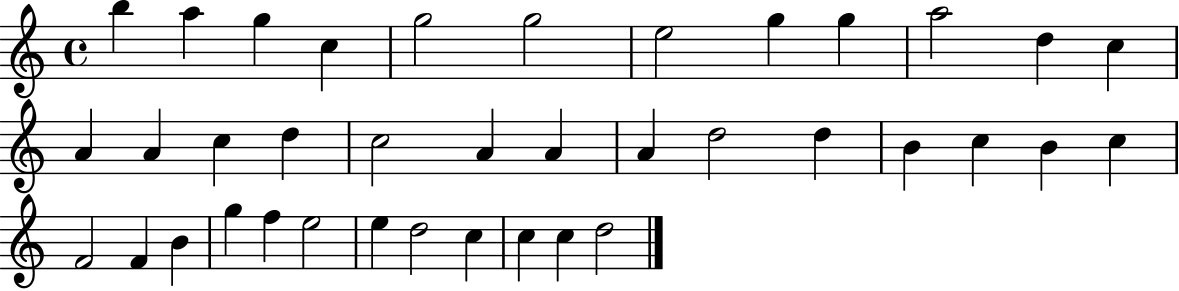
{
  \clef treble
  \time 4/4
  \defaultTimeSignature
  \key c \major
  b''4 a''4 g''4 c''4 | g''2 g''2 | e''2 g''4 g''4 | a''2 d''4 c''4 | \break a'4 a'4 c''4 d''4 | c''2 a'4 a'4 | a'4 d''2 d''4 | b'4 c''4 b'4 c''4 | \break f'2 f'4 b'4 | g''4 f''4 e''2 | e''4 d''2 c''4 | c''4 c''4 d''2 | \break \bar "|."
}